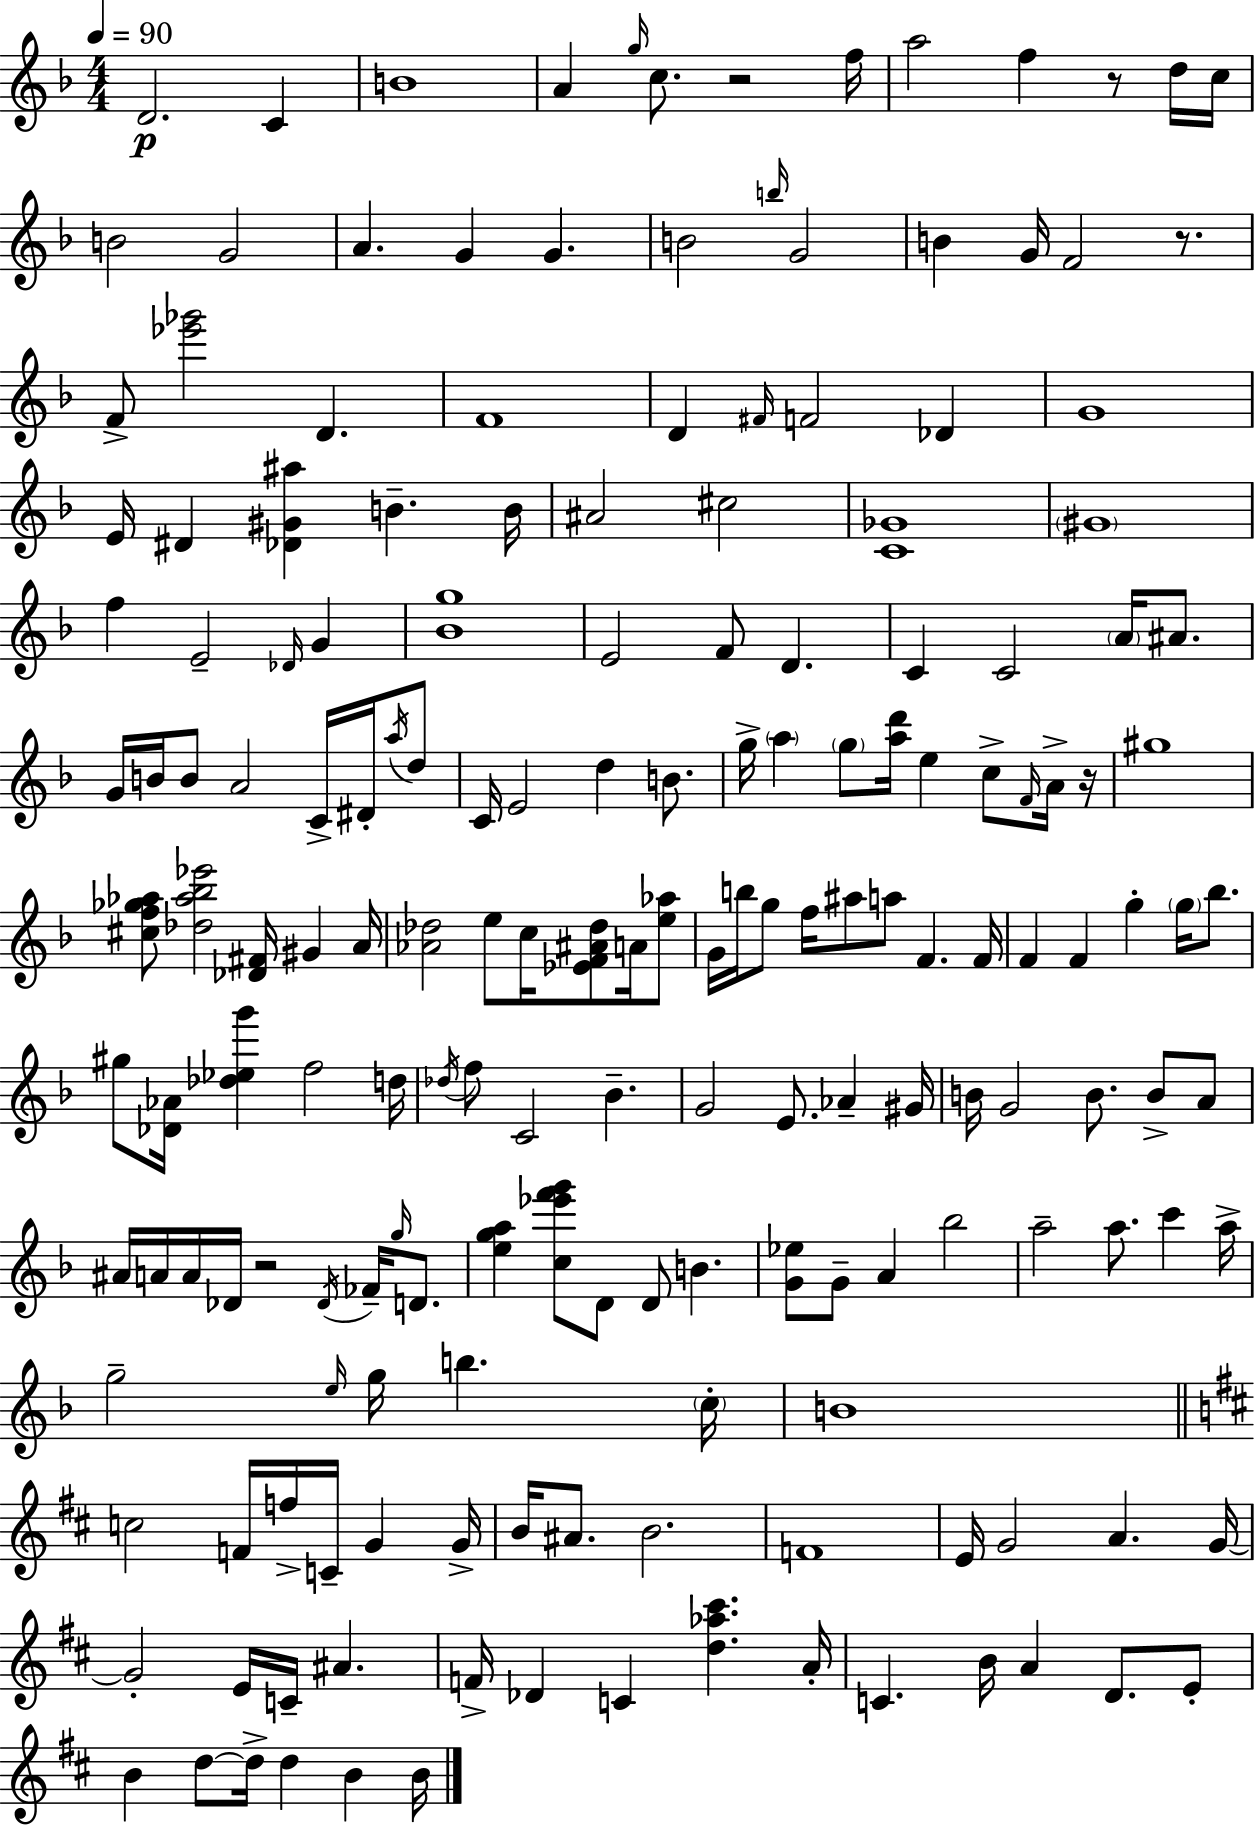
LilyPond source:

{
  \clef treble
  \numericTimeSignature
  \time 4/4
  \key f \major
  \tempo 4 = 90
  d'2.\p c'4 | b'1 | a'4 \grace { g''16 } c''8. r2 f''16 | a''2 f''4 r8 d''16 c''16 | \break b'2 g'2 | a'4. g'4 g'4. | b'2 \grace { b''16 } g'2 | b'4 g'16 f'2 r8. | \break f'8-> <ees''' ges'''>2 d'4. | f'1 | d'4 \grace { fis'16 } f'2 des'4 | g'1 | \break e'16 dis'4 <des' gis' ais''>4 b'4.-- b'16 | ais'2 cis''2 | <c' ges'>1 | \parenthesize gis'1 | \break f''4 e'2-- \grace { des'16 } g'4 | <bes' g''>1 | e'2 f'8 d'4. | c'4 c'2 \parenthesize a'16 ais'8. | \break g'16 b'16 b'8 a'2 c'16-> dis'16-. \acciaccatura { a''16 } d''8 | c'16 e'2 d''4 b'8. | g''16-> \parenthesize a''4 \parenthesize g''8 <a'' d'''>16 e''4 c''8-> \grace { f'16 } a'16-> r16 | gis''1 | \break <cis'' f'' ges'' aes''>8 <des'' aes'' bes'' ees'''>2 <des' fis'>16 gis'4 a'16 | <aes' des''>2 e''8 c''16 <ees' f' ais' des''>8 a'16 <e'' aes''>8 | g'16 b''16 g''8 f''16 ais''8 a''8 f'4. f'16 | f'4 f'4 g''4-. \parenthesize g''16 bes''8. | \break gis''8 <des' aes'>16 <des'' ees'' g'''>4 f''2 d''16 | \acciaccatura { des''16 } f''8 c'2 bes'4.-- | g'2 e'8. aes'4-- gis'16 | b'16 g'2 b'8. b'8-> a'8 | \break ais'16 a'16 a'16 des'16 r2 \acciaccatura { des'16 } fes'16-- \grace { g''16 } d'8. | <e'' g'' a''>4 <c'' ees''' f''' g'''>8 d'8 d'8 b'4. | <g' ees''>8 g'8-- a'4 bes''2 | a''2-- a''8. c'''4 a''16-> | \break g''2-- \grace { e''16 } g''16 b''4. \parenthesize c''16-. | b'1 | \bar "||" \break \key b \minor c''2 f'16 f''16-> c'16-- g'4 g'16-> | b'16 ais'8. b'2. | f'1 | e'16 g'2 a'4. g'16~ | \break g'2-. e'16 c'16-- ais'4. | f'16-> des'4 c'4 <d'' aes'' cis'''>4. a'16-. | c'4. b'16 a'4 d'8. e'8-. | b'4 d''8~ d''16-> d''4 b'4 b'16 | \break \bar "|."
}